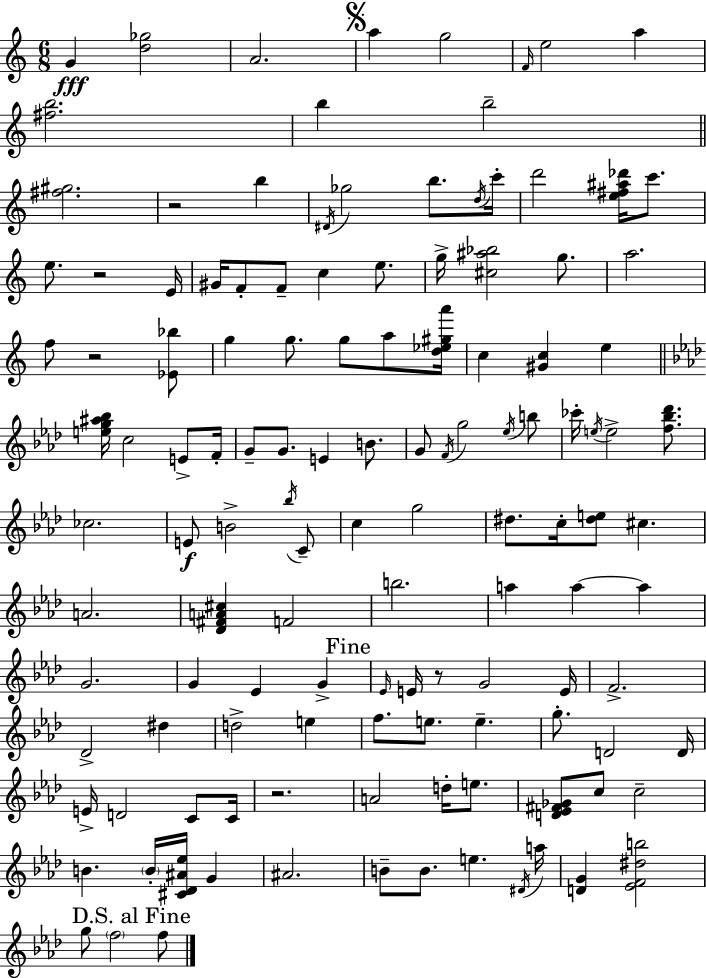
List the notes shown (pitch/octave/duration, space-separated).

G4/q [D5,Gb5]/h A4/h. A5/q G5/h {F4/s} E5/h A5/q [F#5,B5]/h. B5/q B5/h [F#5,G#5]/h. R/h B5/q {D#4/s} Gb5/h B5/e. {D5/s} C6/s D6/h [E5,F#5,A#5,Db6]/s C6/e. E5/e. R/h E4/s G#4/s F4/e F4/e C5/q E5/e. G5/s [C#5,A#5,Bb5]/h G5/e. A5/h. F5/e R/h [Eb4,Bb5]/e G5/q G5/e. G5/e A5/e [D5,Eb5,G#5,A6]/s C5/q [G#4,C5]/q E5/q [E5,G5,A#5,Bb5]/s C5/h E4/e F4/s G4/e G4/e. E4/q B4/e. G4/e {F4/s} G5/h {Eb5/s} B5/e Cb6/s {E5/s} E5/h [F5,Bb5,Db6]/e. Cb5/h. E4/e B4/h {Bb5/s} C4/e C5/q G5/h D#5/e. C5/s [D#5,E5]/e C#5/q. A4/h. [Db4,F#4,A4,C#5]/q F4/h B5/h. A5/q A5/q A5/q G4/h. G4/q Eb4/q G4/q {Eb4/s} E4/s R/e G4/h E4/s F4/h. Db4/h D#5/q D5/h E5/q F5/e. E5/e. E5/q. G5/e. D4/h D4/s E4/s D4/h C4/e C4/s R/h. A4/h D5/s E5/e. [D4,Eb4,F#4,Gb4]/e C5/e C5/h B4/q. B4/s [C#4,Db4,A#4,Eb5]/s G4/q A#4/h. B4/e B4/e. E5/q. {D#4/s} A5/s [D4,G4]/q [Eb4,F4,D#5,B5]/h G5/e F5/h F5/e